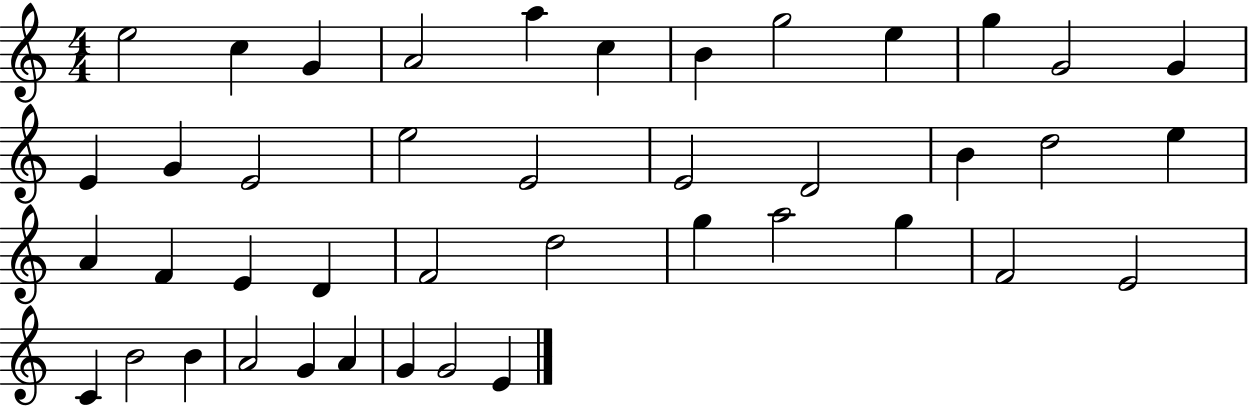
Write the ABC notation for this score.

X:1
T:
M:4/4
L:1/8
K:C
e4 c2 G2 | A4 a2 c2 | B2 g4 e2 | g2 G4 G2 |
E2 G2 E4 | e4 E4 | E4 D4 | B2 d4 e2 |
A2 F2 E2 D2 | F4 d4 | g2 a4 g2 | F4 E4 |
C2 B4 B2 | A4 G2 A2 | G2 G4 E2 |]